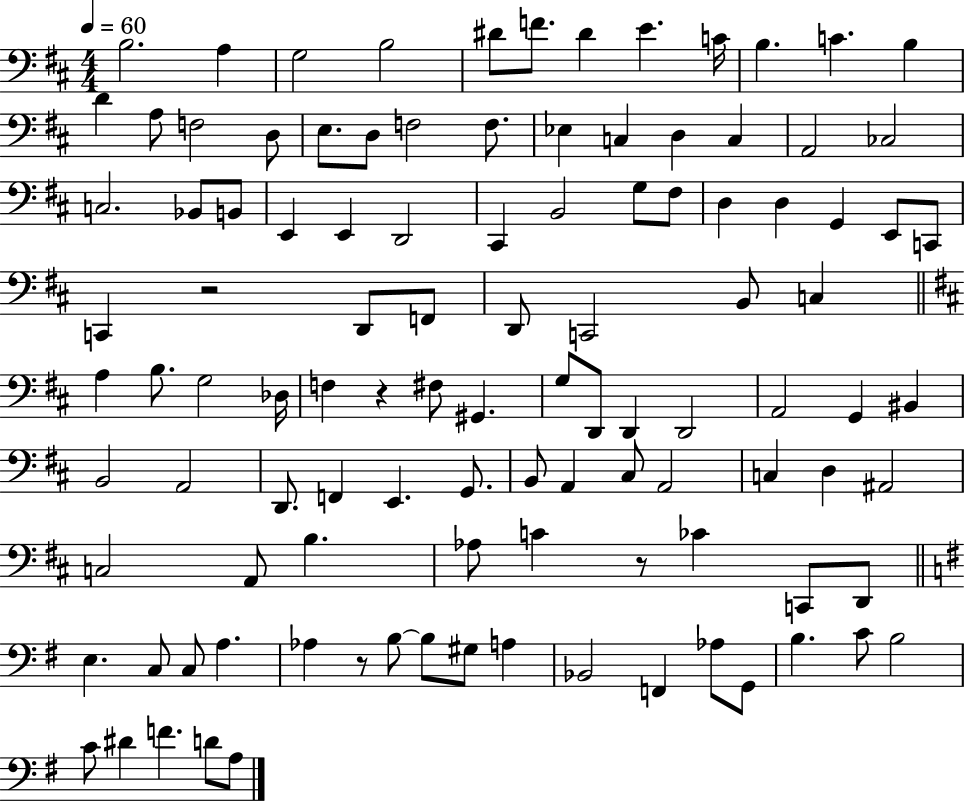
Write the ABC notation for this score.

X:1
T:
M:4/4
L:1/8
Q:1/4=60
K:D clef=bass
B,6 A,2 | G,4 B,4 | ^D =F3/2 ^D2 E3 =C/2 | B,3 =C3 B,2 |
D2 A, =F,4 D, | E,3/2 D, =F,4 =F,3/2 | _E,2 =C,2 D,2 =C,2 | A,,4 _C,4 |
=C,6 _B,, =B,, | E,,2 E,,2 D,,4 | C,,2 B,,4 G, F, | D,2 D,2 G,,2 E,, =C,, |
=C,,2 z4 D,, =F,, | D,, =C,,4 B,, =C,2 ||
K:D clef=bass
A,2 B,3/2 G,4 _D,/2 | =F,2 z2 ^F, ^G,,3 | G, D,, D,,2 D,,4 | A,,4 G,,2 ^B,,2 |
B,,4 A,,4 | D,,3/2 =F,,2 E,,3 G,,3/2 | B,, A,,2 C, A,,4 | =C,2 D,2 ^A,,4 |
=C,4 A,, B,3 | _A, =C2 z _C2 =C,, D,, ||
K:G clef=bass
E,3 C, C, A,3 | _A,2 z B,- B, ^G, =A,2 | _B,,4 =F,,2 _A, G,, | B,3 C B,4 |
C ^D2 =F3 =D A, |]